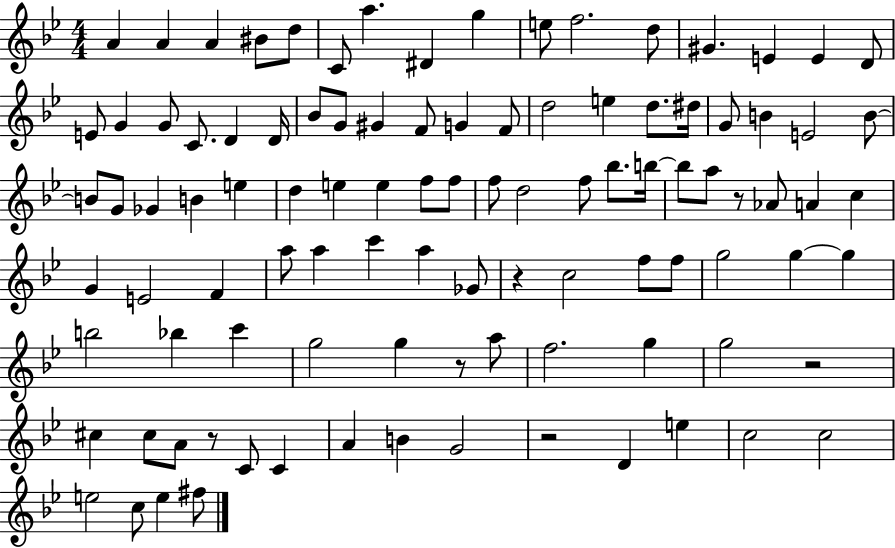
{
  \clef treble
  \numericTimeSignature
  \time 4/4
  \key bes \major
  a'4 a'4 a'4 bis'8 d''8 | c'8 a''4. dis'4 g''4 | e''8 f''2. d''8 | gis'4. e'4 e'4 d'8 | \break e'8 g'4 g'8 c'8. d'4 d'16 | bes'8 g'8 gis'4 f'8 g'4 f'8 | d''2 e''4 d''8. dis''16 | g'8 b'4 e'2 b'8~ | \break b'8 g'8 ges'4 b'4 e''4 | d''4 e''4 e''4 f''8 f''8 | f''8 d''2 f''8 bes''8. b''16~ | b''8 a''8 r8 aes'8 a'4 c''4 | \break g'4 e'2 f'4 | a''8 a''4 c'''4 a''4 ges'8 | r4 c''2 f''8 f''8 | g''2 g''4~ g''4 | \break b''2 bes''4 c'''4 | g''2 g''4 r8 a''8 | f''2. g''4 | g''2 r2 | \break cis''4 cis''8 a'8 r8 c'8 c'4 | a'4 b'4 g'2 | r2 d'4 e''4 | c''2 c''2 | \break e''2 c''8 e''4 fis''8 | \bar "|."
}